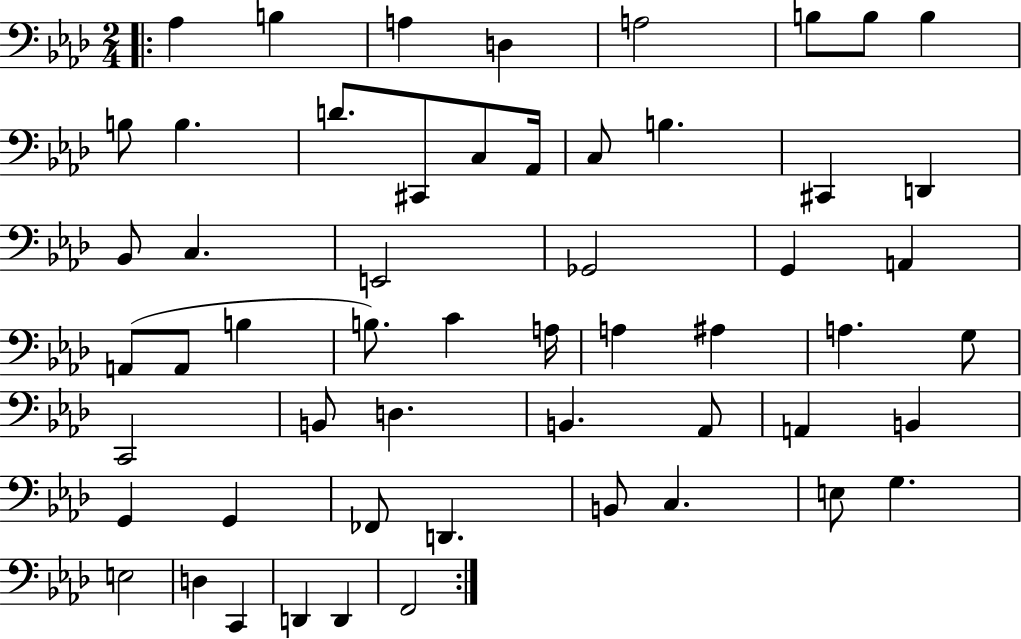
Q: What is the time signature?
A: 2/4